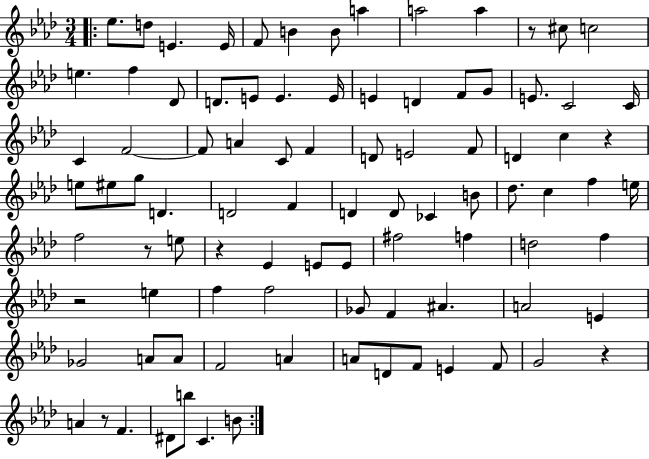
Eb5/e. D5/e E4/q. E4/s F4/e B4/q B4/e A5/q A5/h A5/q R/e C#5/e C5/h E5/q. F5/q Db4/e D4/e. E4/e E4/q. E4/s E4/q D4/q F4/e G4/e E4/e. C4/h C4/s C4/q F4/h F4/e A4/q C4/e F4/q D4/e E4/h F4/e D4/q C5/q R/q E5/e E#5/e G5/e D4/q. D4/h F4/q D4/q D4/e Cb4/q B4/e Db5/e. C5/q F5/q E5/s F5/h R/e E5/e R/q Eb4/q E4/e E4/e F#5/h F5/q D5/h F5/q R/h E5/q F5/q F5/h Gb4/e F4/q A#4/q. A4/h E4/q Gb4/h A4/e A4/e F4/h A4/q A4/e D4/e F4/e E4/q F4/e G4/h R/q A4/q R/e F4/q. D#4/e B5/e C4/q. B4/e